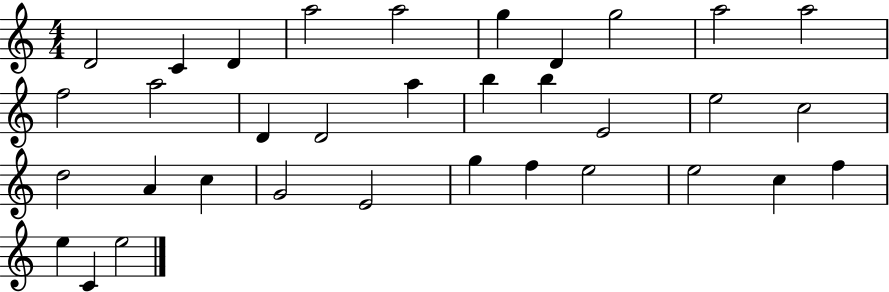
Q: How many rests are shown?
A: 0